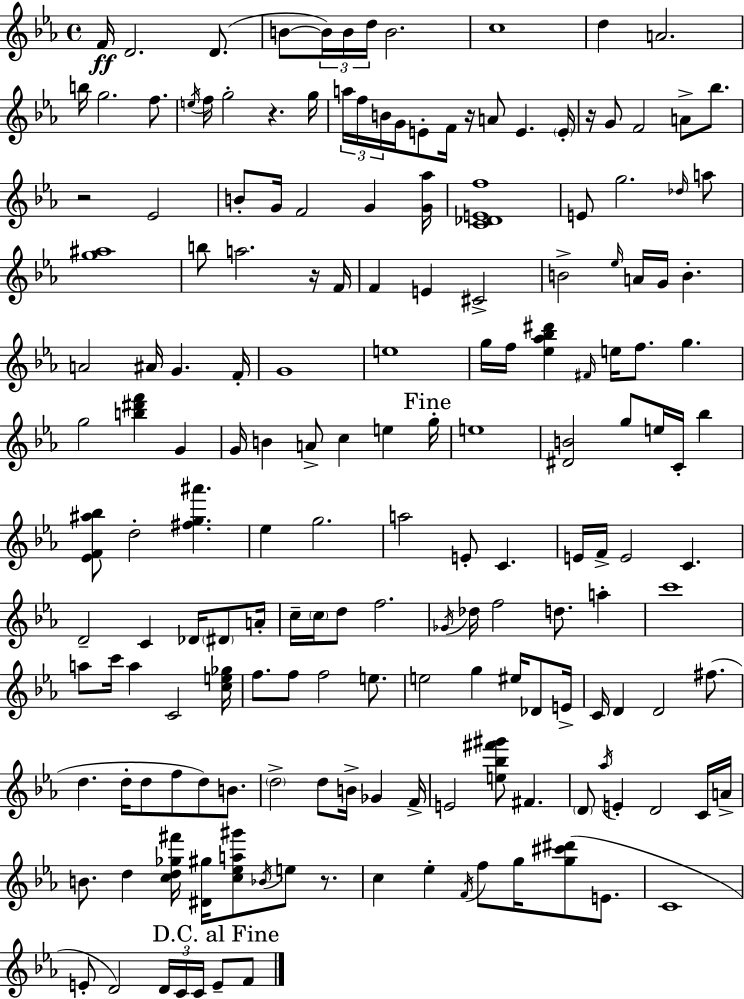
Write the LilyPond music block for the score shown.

{
  \clef treble
  \time 4/4
  \defaultTimeSignature
  \key c \minor
  f'16\ff d'2. d'8.( | b'8~ \tuplet 3/2 { b'16) b'16 d''16 } b'2. | c''1 | d''4 a'2. | \break b''16 g''2. f''8. | \acciaccatura { e''16 } f''16 g''2-. r4. g''16 | \tuplet 3/2 { a''16 f''16 b'16 } g'16 e'8-. f'16 r16 a'8 e'4. \parenthesize e'16-. | r16 g'8 f'2 a'8-> bes''8. | \break r2 ees'2 | b'8-. g'16 f'2 g'4 <g' aes''>16 | <c' des' e' f''>1 | e'8 g''2. \grace { des''16 } a''8 | \break <g'' ais''>1 | b''8 a''2. r16 f'16 | f'4 e'4 cis'2-> | b'2-> \grace { ees''16 } a'16 g'16 b'4.-. | \break a'2 ais'16 g'4. f'16-. | g'1 | e''1 | g''16 f''16 <ees'' aes'' bes'' dis'''>4 \grace { fis'16 } e''16 f''8. g''4. | \break g''2 <b'' dis''' f'''>4 g'4 | g'16 b'4 a'8-> c''4 e''4 g''16-. | \once \override Score.RehearsalMark.break-visibility = #begin-of-line-invisible \once \override Score.RehearsalMark.self-alignment-X = #RIGHT \mark "Fine" e''1 | <dis' b'>2 g''8 e''16 c'16-. bes''4 | \break <ees' f' ais'' bes''>8 d''2-. <fis'' g'' ais'''>4. | ees''4 g''2. | a''2 e'8-. c'4. | e'16 f'16-> e'2 c'4. | \break d'2-- c'4 des'16 \parenthesize dis'8 a'16-. | c''16-- \parenthesize c''16 d''8 f''2. | \acciaccatura { ges'16 } des''16 f''2 d''8. a''4-. | c'''1 | \break a''8 c'''16 a''4 c'2 <c'' e'' ges''>16 | f''8. f''8 f''2 e''8. | e''2 g''4 eis''16 des'8 e'16-> | c'16 d'4 d'2 fis''8.( | \break d''4. d''16-. d''8 f''8 d''8) b'8. | \parenthesize d''2-> d''8 b'16-> ges'4 f'16-> | e'2 <e'' bes'' fis''' gis'''>8 fis'4. | \parenthesize d'8 \acciaccatura { aes''16 } e'4-. d'2 c'16 a'16-> | \break b'8. d''4 <c'' d'' ges'' fis'''>16 <dis' gis''>16 <c'' ees'' a'' gis'''>8 \acciaccatura { bes'16 } e''8 r8. | c''4 ees''4-. \acciaccatura { f'16 } f''8 g''16 <g'' cis''' dis'''>8( e'8. | c'1 | e'8-. d'2) \tuplet 3/2 { d'16 c'16 c'16 } e'8-- f'8 | \break \once \override Score.RehearsalMark.break-visibility = #begin-of-line-invisible \once \override Score.RehearsalMark.self-alignment-X = #RIGHT \mark "D.C. al Fine" \bar "|."
}